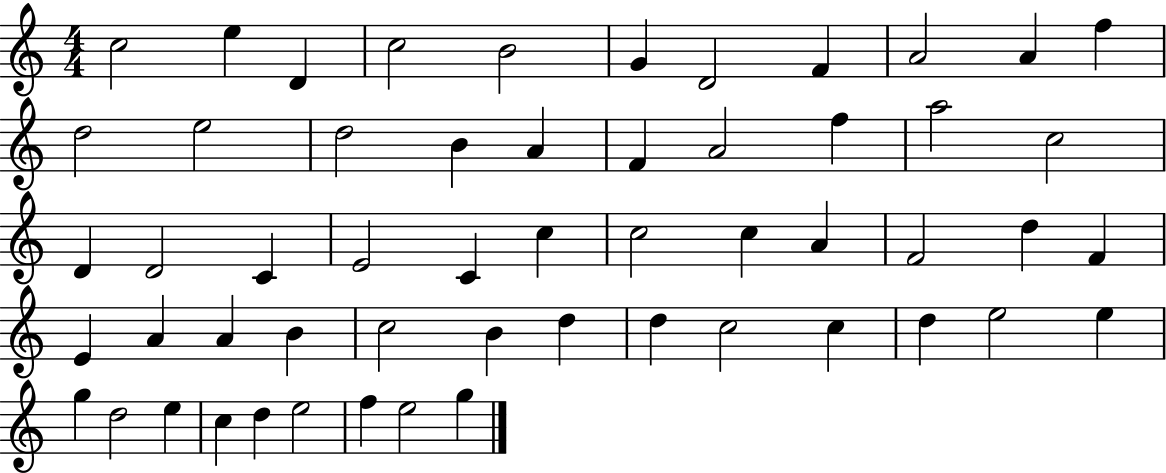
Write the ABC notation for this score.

X:1
T:
M:4/4
L:1/8
K:C
c4 e2 D2 | c4 B4 | G2 D4 F2 | A4 A2 f2 |
d4 e4 | d4 B2 A2 | F2 A4 f2 | a4 c4 |
D2 D4 C2 | E4 C2 c2 | c4 c2 A2 | F4 d2 F2 |
E2 A2 A2 B2 | c4 B2 d2 | d2 c4 c2 | d2 e4 e2 |
g2 d4 e2 | c2 d2 e4 | f2 e4 g2 |]